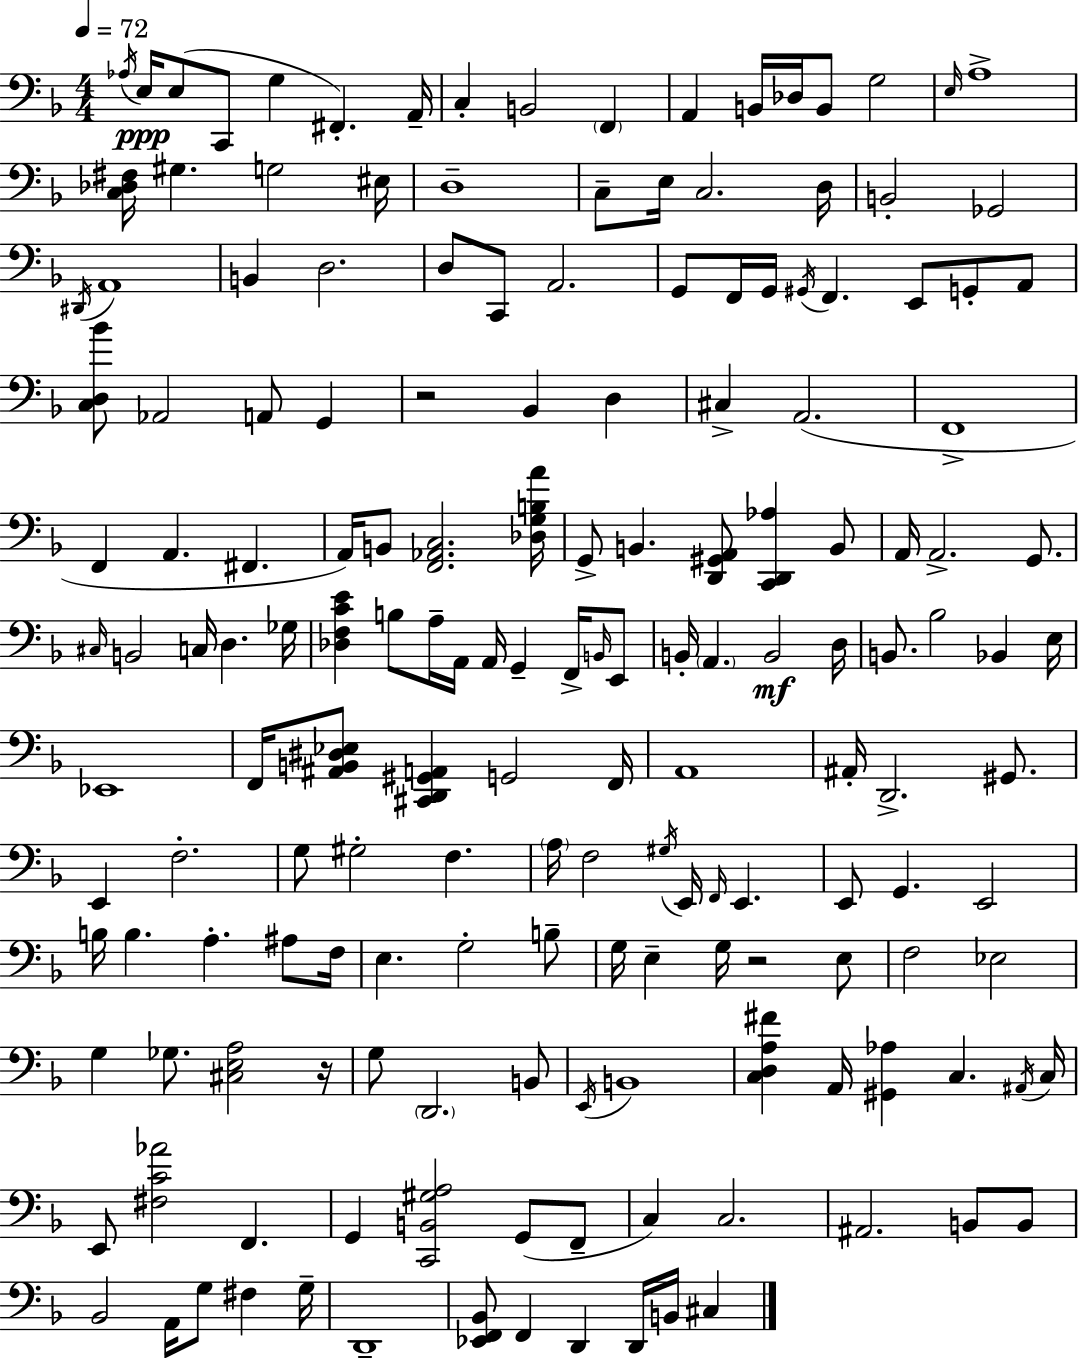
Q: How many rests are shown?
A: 3